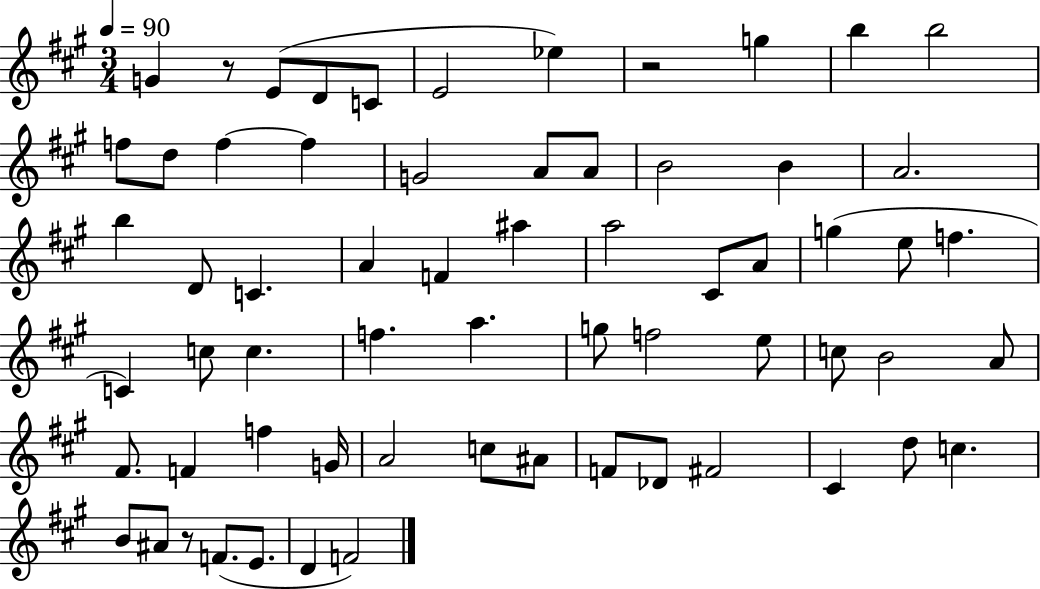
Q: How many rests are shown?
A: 3